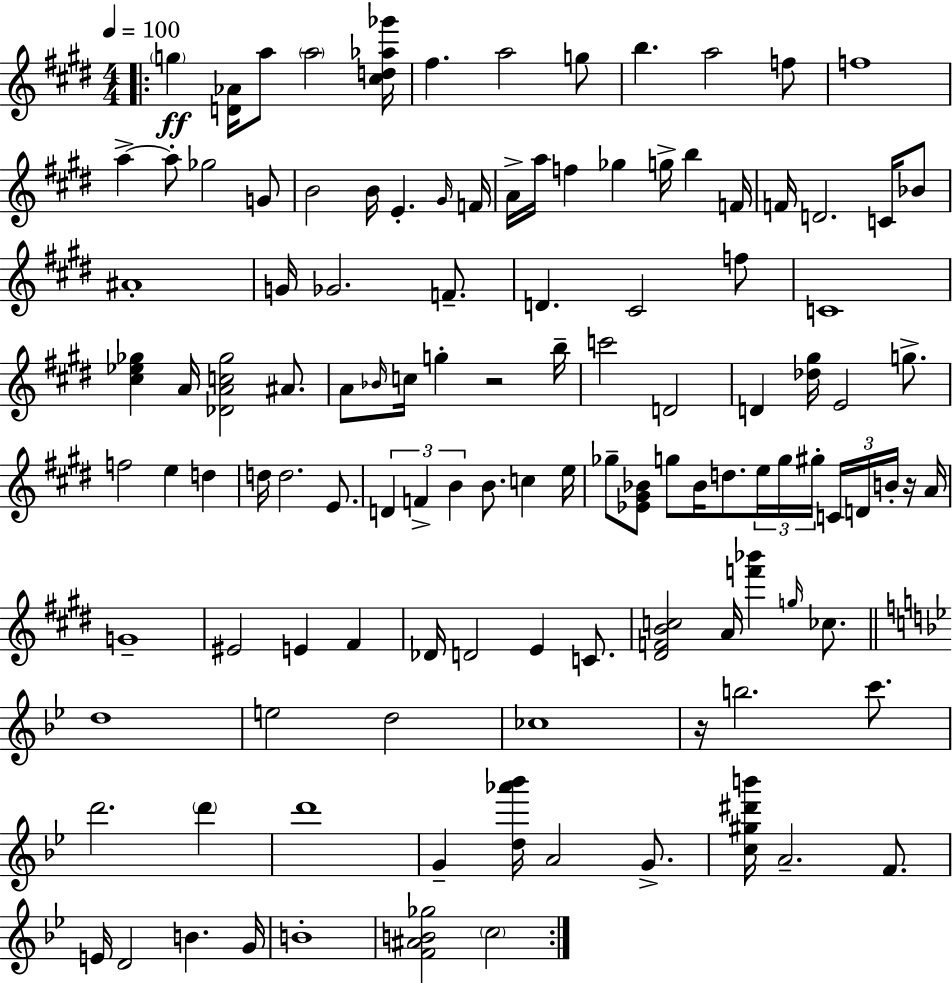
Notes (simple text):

G5/q [D4,Ab4]/s A5/e A5/h [C#5,D5,Ab5,Gb6]/s F#5/q. A5/h G5/e B5/q. A5/h F5/e F5/w A5/q A5/e Gb5/h G4/e B4/h B4/s E4/q. {G#4/s} F4/s A4/s A5/s F5/q Gb5/q G5/s B5/q F4/s F4/s D4/h. C4/s Bb4/e A#4/w G4/s Gb4/h. F4/e. D4/q. C#4/h F5/e C4/w [C#5,Eb5,Gb5]/q A4/s [Db4,A4,C5,Gb5]/h A#4/e. A4/e {Bb4/s} C5/s G5/q R/h B5/s C6/h D4/h D4/q [Db5,G#5]/s E4/h G5/e. F5/h E5/q D5/q D5/s D5/h. E4/e. 3(D4/q F4/q B4/q) B4/e. C5/q E5/s Gb5/e [Eb4,G#4,Bb4]/e G5/e Bb4/s D5/e. 3(E5/s G5/s G#5/s) 3(C4/s D4/s B4/s) R/s A4/s G4/w E#4/h E4/q F#4/q Db4/s D4/h E4/q C4/e. [D#4,F4,B4,C5]/h A4/s [F6,Bb6]/q {G5/s} Cb5/e. D5/w E5/h D5/h Cb5/w R/s B5/h. C6/e. D6/h. D6/q D6/w G4/q [D5,Ab6,Bb6]/s A4/h G4/e. [C5,G#5,D#6,B6]/s A4/h. F4/e. E4/s D4/h B4/q. G4/s B4/w [F4,A#4,B4,Gb5]/h C5/h